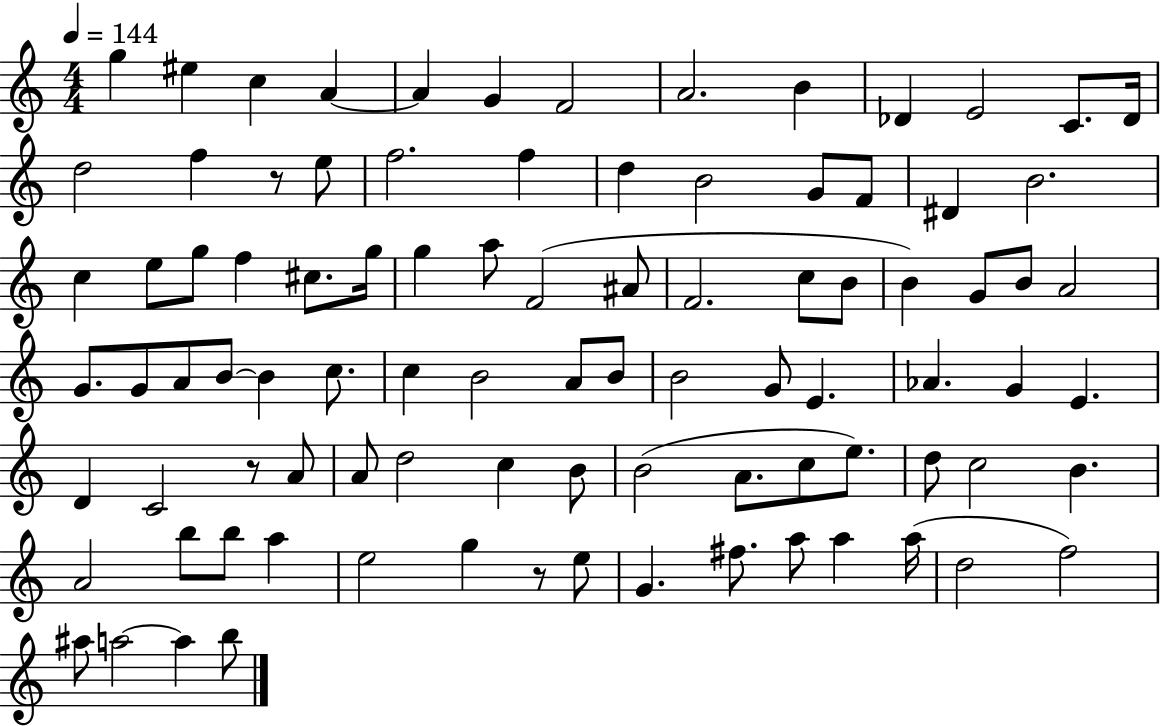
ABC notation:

X:1
T:
M:4/4
L:1/8
Q:1/4=144
K:C
g2 ^e2 c2 A2- | A2 G2 F4 | A6 B2 | _D2 E4 C3/2 _D/2 |
d4 f2 z e | f6 f2 | d2 B4 G F | ^D2 B6 |
c2 e g f2 ^c3/2 g/2 | g2 a (F4 ^A | F6 c B | B2) G B A4 |
G3/2 G A B- B2 c3/2 | c2 B4 A B | B4 G E3 | _A3 G2 E3 |
D2 C4 z A | A d4 c2 B | (B4 A3/2 c e3/2) | d c4 B3 |
A4 b b a2 | e4 g2 z e | G3 ^f3/2 a a2 (a/2 | d4 f4) |
^a =a4- =a2 b |]